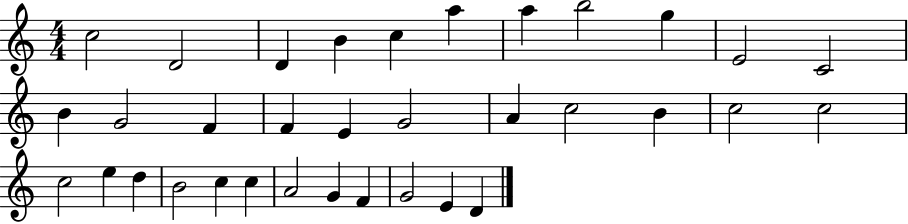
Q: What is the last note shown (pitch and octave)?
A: D4